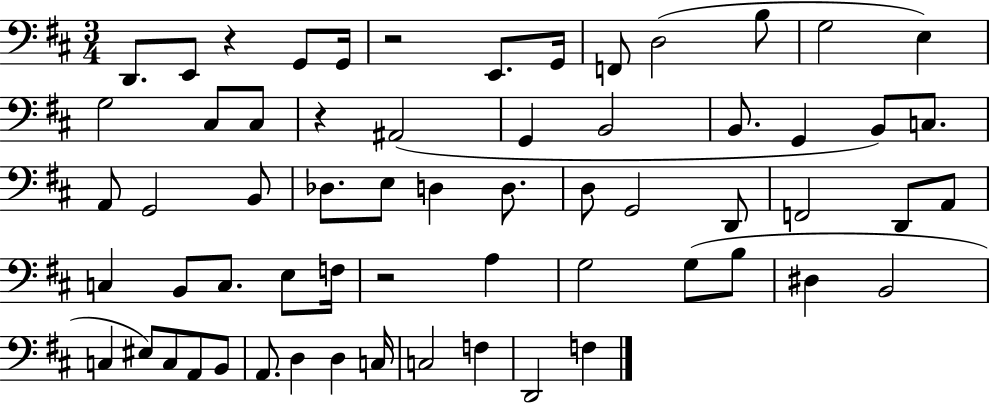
D2/e. E2/e R/q G2/e G2/s R/h E2/e. G2/s F2/e D3/h B3/e G3/h E3/q G3/h C#3/e C#3/e R/q A#2/h G2/q B2/h B2/e. G2/q B2/e C3/e. A2/e G2/h B2/e Db3/e. E3/e D3/q D3/e. D3/e G2/h D2/e F2/h D2/e A2/e C3/q B2/e C3/e. E3/e F3/s R/h A3/q G3/h G3/e B3/e D#3/q B2/h C3/q E#3/e C3/e A2/e B2/e A2/e. D3/q D3/q C3/s C3/h F3/q D2/h F3/q